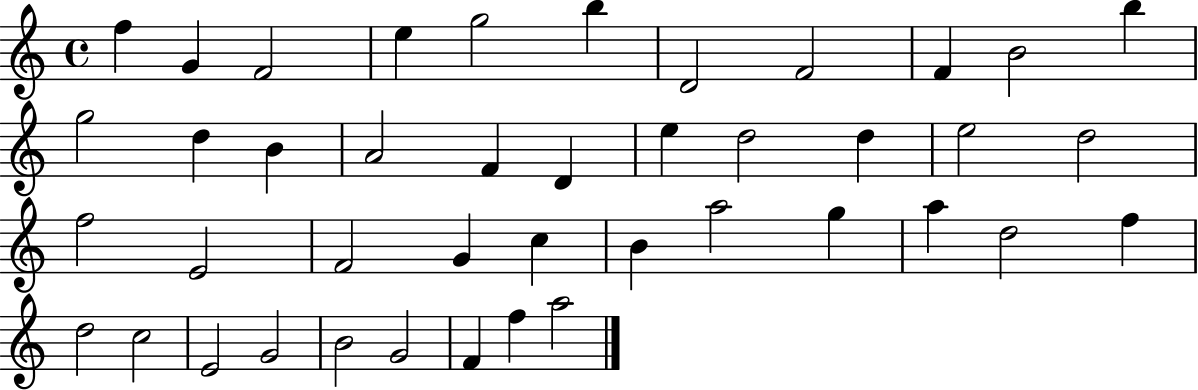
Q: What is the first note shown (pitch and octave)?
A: F5